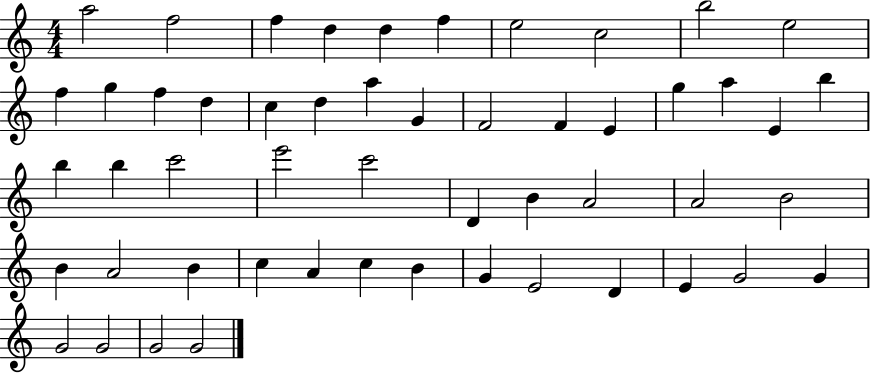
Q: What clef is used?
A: treble